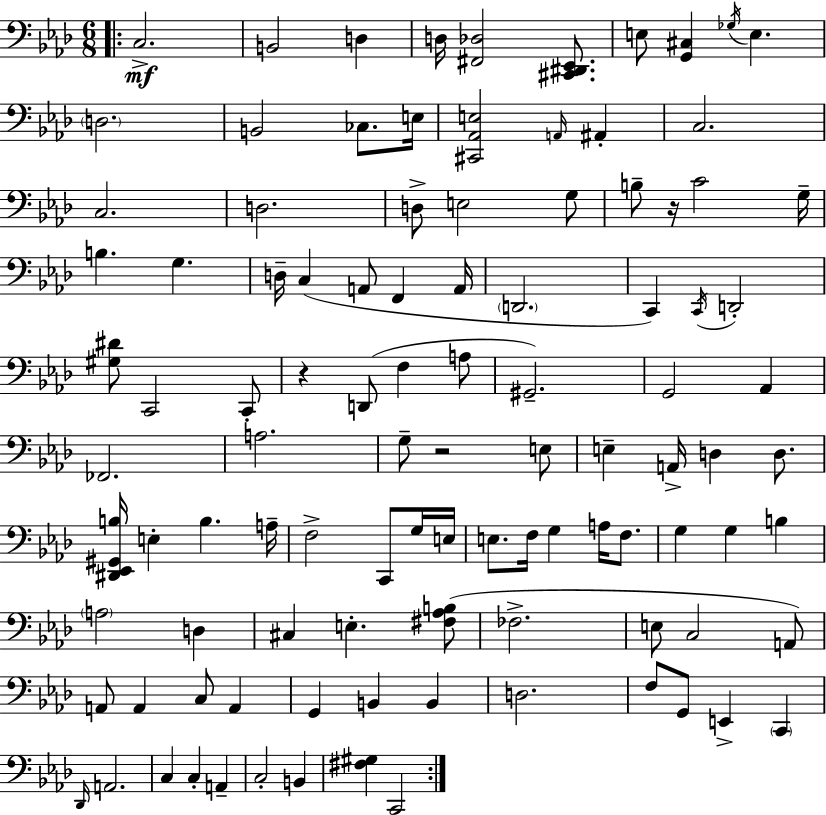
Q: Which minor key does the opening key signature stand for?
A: F minor